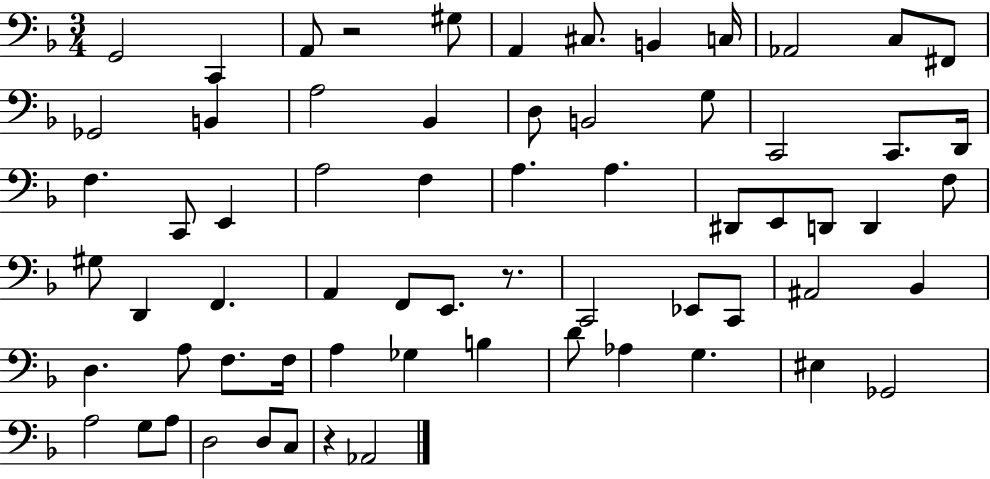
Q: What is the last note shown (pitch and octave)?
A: Ab2